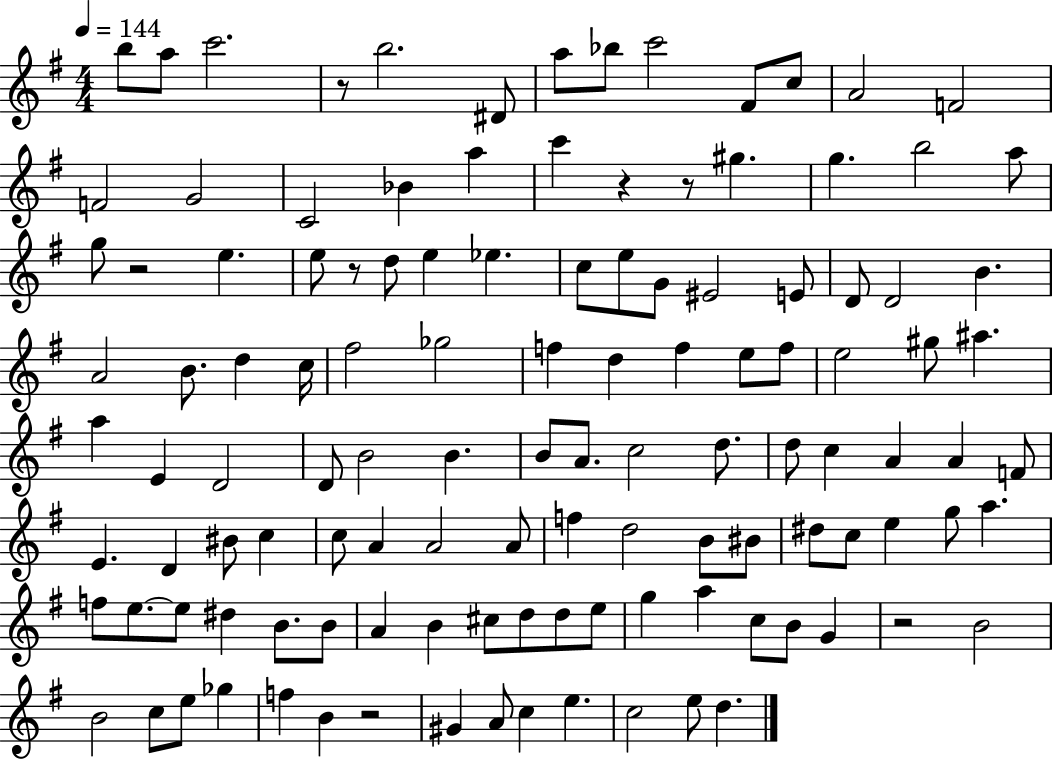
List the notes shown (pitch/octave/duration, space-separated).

B5/e A5/e C6/h. R/e B5/h. D#4/e A5/e Bb5/e C6/h F#4/e C5/e A4/h F4/h F4/h G4/h C4/h Bb4/q A5/q C6/q R/q R/e G#5/q. G5/q. B5/h A5/e G5/e R/h E5/q. E5/e R/e D5/e E5/q Eb5/q. C5/e E5/e G4/e E#4/h E4/e D4/e D4/h B4/q. A4/h B4/e. D5/q C5/s F#5/h Gb5/h F5/q D5/q F5/q E5/e F5/e E5/h G#5/e A#5/q. A5/q E4/q D4/h D4/e B4/h B4/q. B4/e A4/e. C5/h D5/e. D5/e C5/q A4/q A4/q F4/e E4/q. D4/q B#4/e C5/q C5/e A4/q A4/h A4/e F5/q D5/h B4/e B#4/e D#5/e C5/e E5/q G5/e A5/q. F5/e E5/e. E5/e D#5/q B4/e. B4/e A4/q B4/q C#5/e D5/e D5/e E5/e G5/q A5/q C5/e B4/e G4/q R/h B4/h B4/h C5/e E5/e Gb5/q F5/q B4/q R/h G#4/q A4/e C5/q E5/q. C5/h E5/e D5/q.